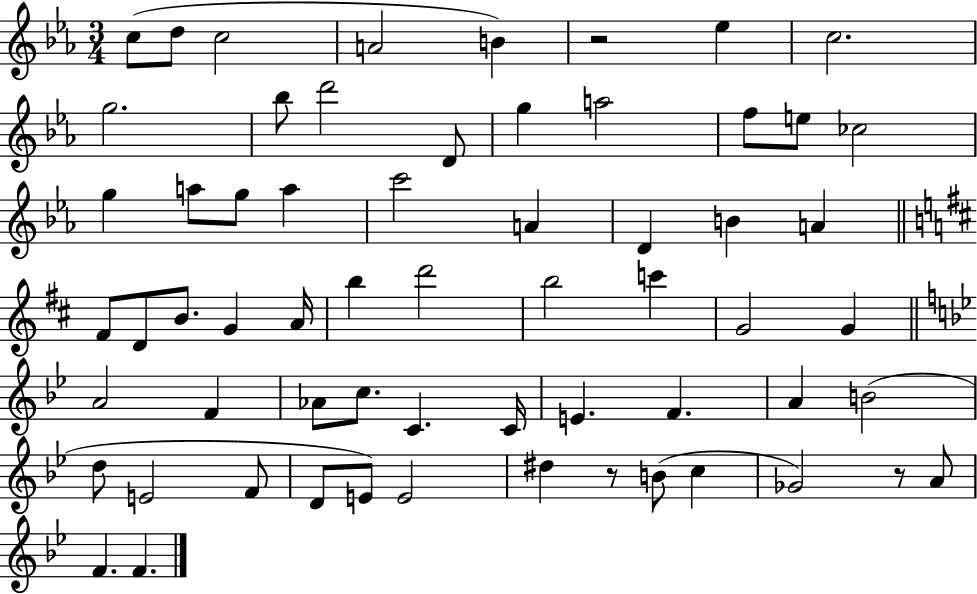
C5/e D5/e C5/h A4/h B4/q R/h Eb5/q C5/h. G5/h. Bb5/e D6/h D4/e G5/q A5/h F5/e E5/e Cb5/h G5/q A5/e G5/e A5/q C6/h A4/q D4/q B4/q A4/q F#4/e D4/e B4/e. G4/q A4/s B5/q D6/h B5/h C6/q G4/h G4/q A4/h F4/q Ab4/e C5/e. C4/q. C4/s E4/q. F4/q. A4/q B4/h D5/e E4/h F4/e D4/e E4/e E4/h D#5/q R/e B4/e C5/q Gb4/h R/e A4/e F4/q. F4/q.